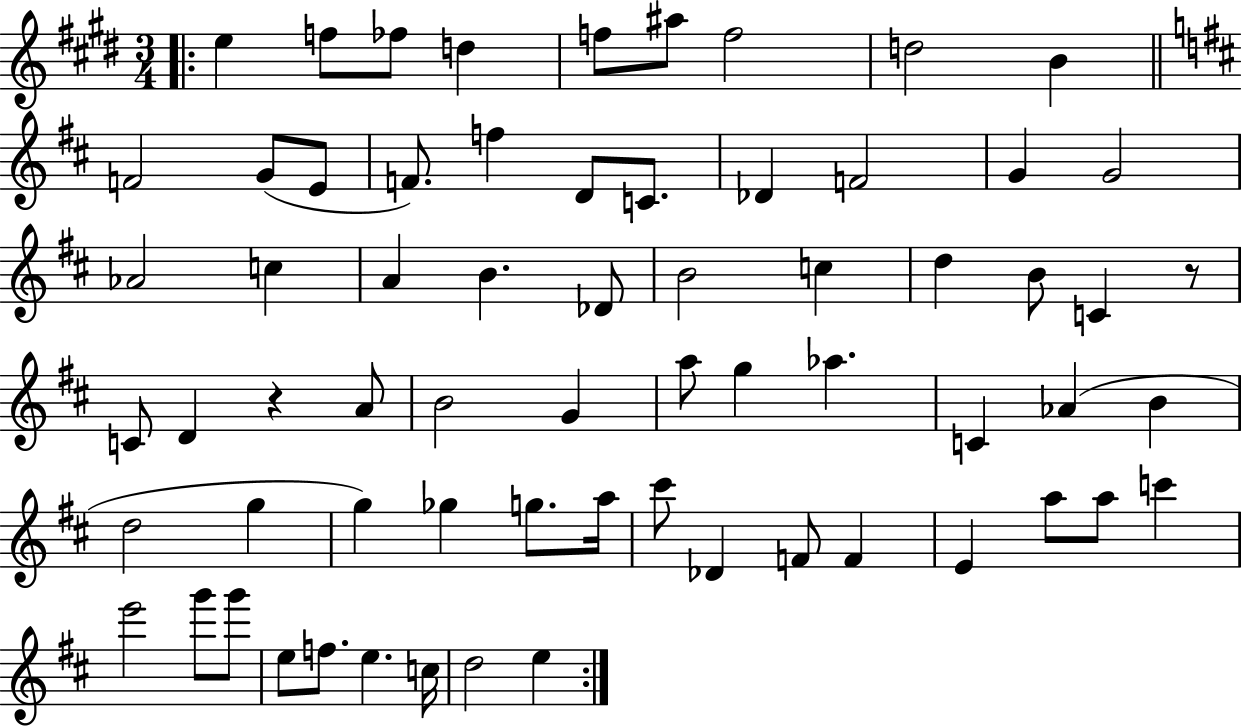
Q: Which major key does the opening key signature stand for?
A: E major